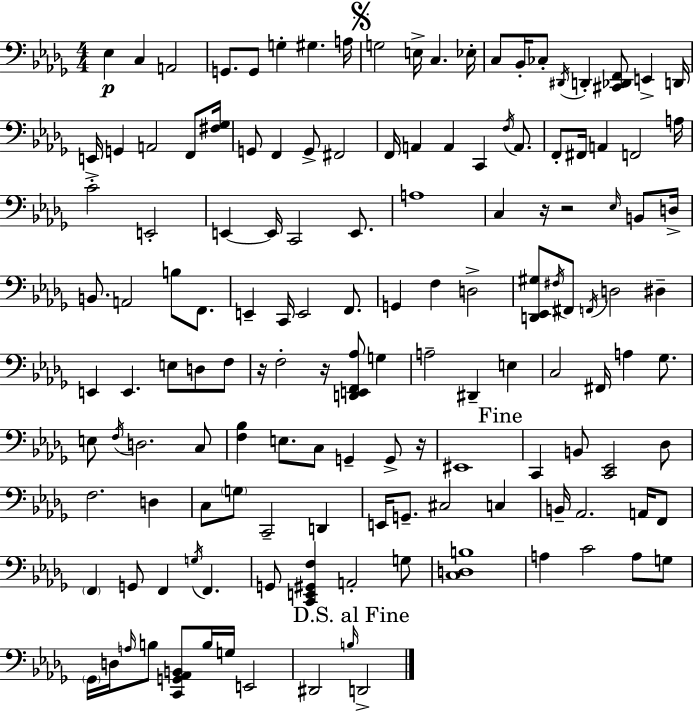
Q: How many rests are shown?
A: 5